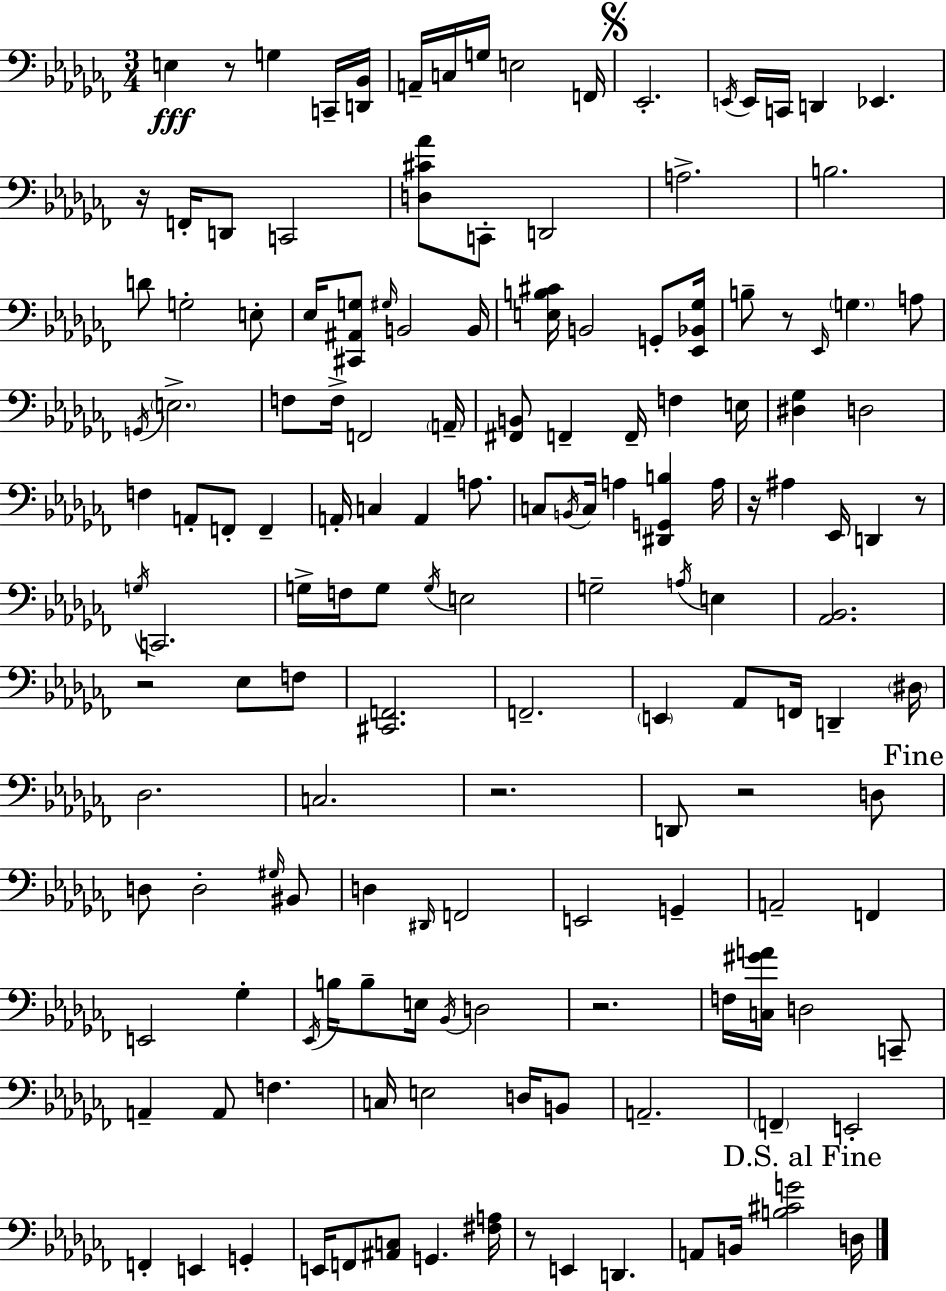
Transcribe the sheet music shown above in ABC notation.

X:1
T:
M:3/4
L:1/8
K:Abm clef=bass
!fff!=E,2 z =G,2 !tenuto!=C,,/2 [=D,,B,,]/2 | !tenuto!=A,,/2 =C,/2 =G,/2 =E,4 =F,,/2 !segno!| .E,,6 | {/=E,,/2} =E,,/2 =C,,/2 =D,,2 _E,,3 |
z/2 .=F,,/2 =D,, =C,,4 | [=D,^CA] .=C,, =D,,4 | !accent!=A,6 | =B,6 |
=D .=G,4 .=E, | E,/2 [^C,,^A,,=G,] {^G,/2} =B,,4 =B,,/2 | [=E,=B,^C]/2 =B,,4 .=G,, [_E,,_B,,_G,]/2 | !tenuto!=B, z {E,,/2} =G,3 =A, |
{/=G,,/2} !accent!=E,6 | =F, !accent!=F,/2 =F,,4 !tenuto!=A,,/2 | [^F,,=B,,] !tenuto!=F,,2 !tenuto!=F,,/2 =F,2 =E,/2 | [^D,G,]2 =D,4 |
=F,2 .=A,, .=F,, !tenuto!=F,,2 | .=A,,/2 =C,2 =A,,2 =A,3/2 | =C, {/=B,,/2} =C,/2 =A,2 [^D,,=G,,=B,]2 =A,/2 | z/2 ^A,2 E,,/2 =D,,2 z |
{/=G,/2} =C,,6 | !accent!=G,/2 =F,/2 =G, {/=G,/2} =E,4 | !tenuto!=G,4 {/=A,/2} =E,2 | [A,,B,,]6 |
z4 E, =F, | [^C,,=F,,]6 | !tenuto!=F,,6 | =E,,2 A,, =F,,/2 !tenuto!=D,,2 ^D,/2 |
D,6 | =C,6 | z6 | =D,, z4 =D, "^Fine"|
=D, .=D,4 {^G,/2} ^B,, | =D,2 {^D,,/2} =F,,4 | =E,,4 !tenuto!=G,,2 | !tenuto!=A,,4 =F,,2 |
=E,,4 .G,2 | {/E,,/2} =B,/2 !tenuto!=B, =E,/2 {/_B,,/2} =D,4 | z6 | =F,/2 [=C,^G=A]/2 =D,4 !tenuto!=C,, |
!tenuto!=A,,2 =A,, =F,3 | =C,/2 =E,4 =D,/2 =B,, | !tenuto!=A,,6 | !tenuto!=F,,2 .=E,,4 |
.=F,,2 =E,,2 .=G,,2 | =E,,/2 =F,, [^A,,=C,] =G,,3 [^F,=A,]/2 | z =E,,2 =D,,3 | =A,, =B,,/2 [=B,^C=G]4 =D,/2 "^D.S. al Fine"|]